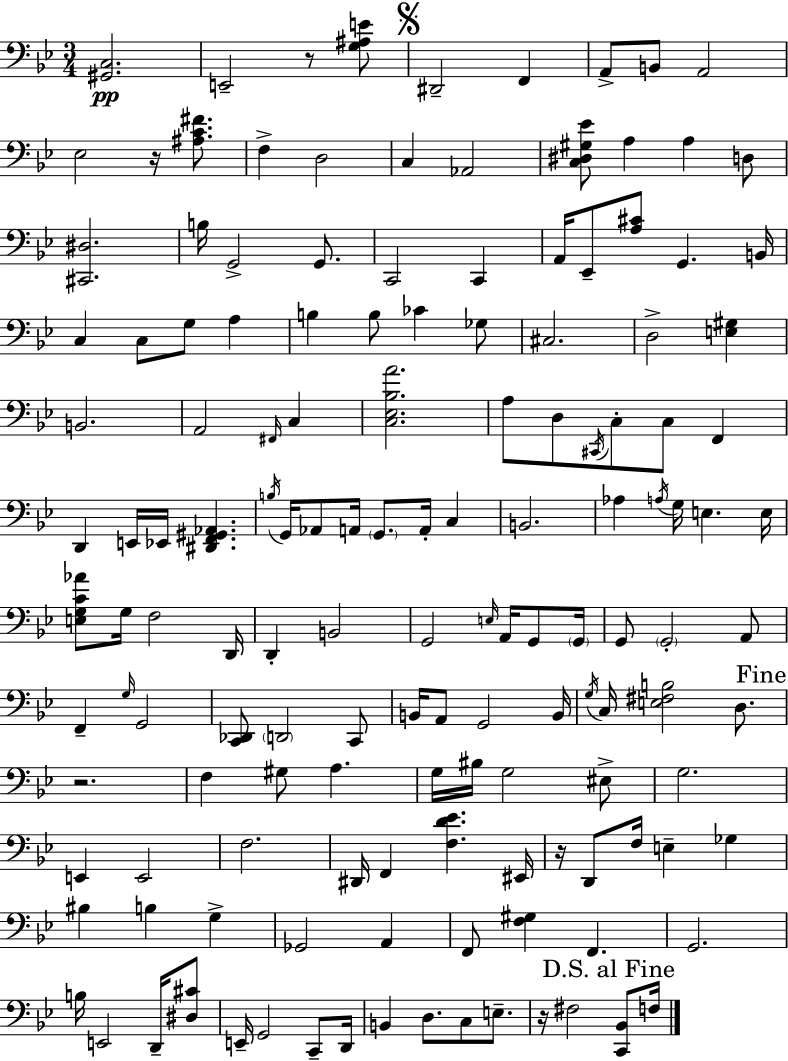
X:1
T:
M:3/4
L:1/8
K:Gm clef=bass
!pp![^G,,C,]6 | !tenuto!=E,,4 z [G,^A,=E] !segno!| !tenuto!^D,,4 F,,2 | !accent!A,, =B,, A,,4 |
E,4 z/2 [^A,C^F]3/2 | !accent!F,2 D,4 | C,2 _A,,4 | [C,^D,^G,E] A,2 A,2 =D, |
[^C,,^D,]6 | =B,/2 !accent!G,,4 G,,3/2 | C,,4 C,,2 | A,,/2 !tenuto!E,, [A,^C] G,,3 =B,,/2 |
C,2 C, G, A,2 | =B,2 =B, _C2 _G, | ^C,6 | !accent!D,4 [=E,^G,]2 |
=B,,6 | A,,4 {^F,,/2} C,2 | [C,E,B,A]6 | A, D, {/^C,,/2} .=C, =C, F,,2 |
D,,2 =E,,/2 _E,,/2 [^D,,F,,^G,,_A,,]3 | {/=B,/2} G,,/2 _A,, =A,,/2 G,,3/2 .=A,,/2 C,2 | =B,,6 | _A,2 {/=A,/2} G,/2 =E,3 =E,/2 |
[=E,G,C_A] G,/2 F,4 D,,/2 | .D,,2 =B,,4 | G,,4 {=E,/2} A,,/2 G,, G,,/2 | G,, .G,,4 A,, |
!tenuto!F,,2 {G,/2} G,,4 | [C,,_D,,] =D,,4 C,, | =B,,/2 A,, G,,4 =B,,/2 | {/G,/2} C,/2 [=E,^F,=B,]4 D,3/2 "^Fine"|
z6 | F,2 ^G, A,3 | G,/2 ^B,/2 G,4 !accent!^E, | G,6 |
=E,,2 =E,,4 | F,6 | ^D,,/2 F,,2 [F,=DE]3 ^E,,/2 | z/2 D,, F,/2 !tenuto!=E,2 _G,2 |
^B,2 =B,2 !accent!G,2 | _G,,4 A,,2 | F,, [F,^G,]2 F,,3 | G,,6 |
=B,/2 =E,,4 !tenuto!D,,/2 [^D,^C] | !tenuto!=E,,/2 G,,4 !tenuto!C,, D,,/2 | =B,,2 D,3/2 C, !tenuto!=E,3/2 | z/2 ^F,4 [C,,B,,] =F,/2 "^D.S. al Fine"|]